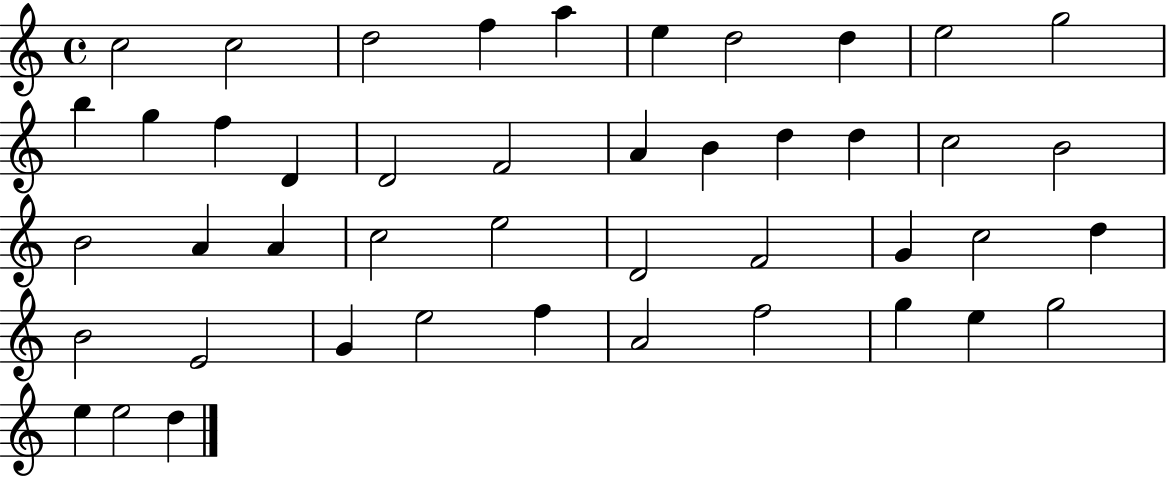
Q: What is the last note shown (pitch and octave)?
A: D5